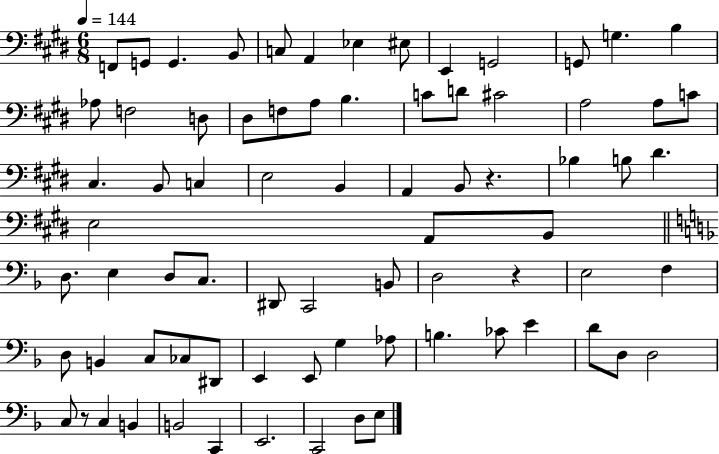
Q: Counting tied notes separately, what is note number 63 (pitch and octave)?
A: D3